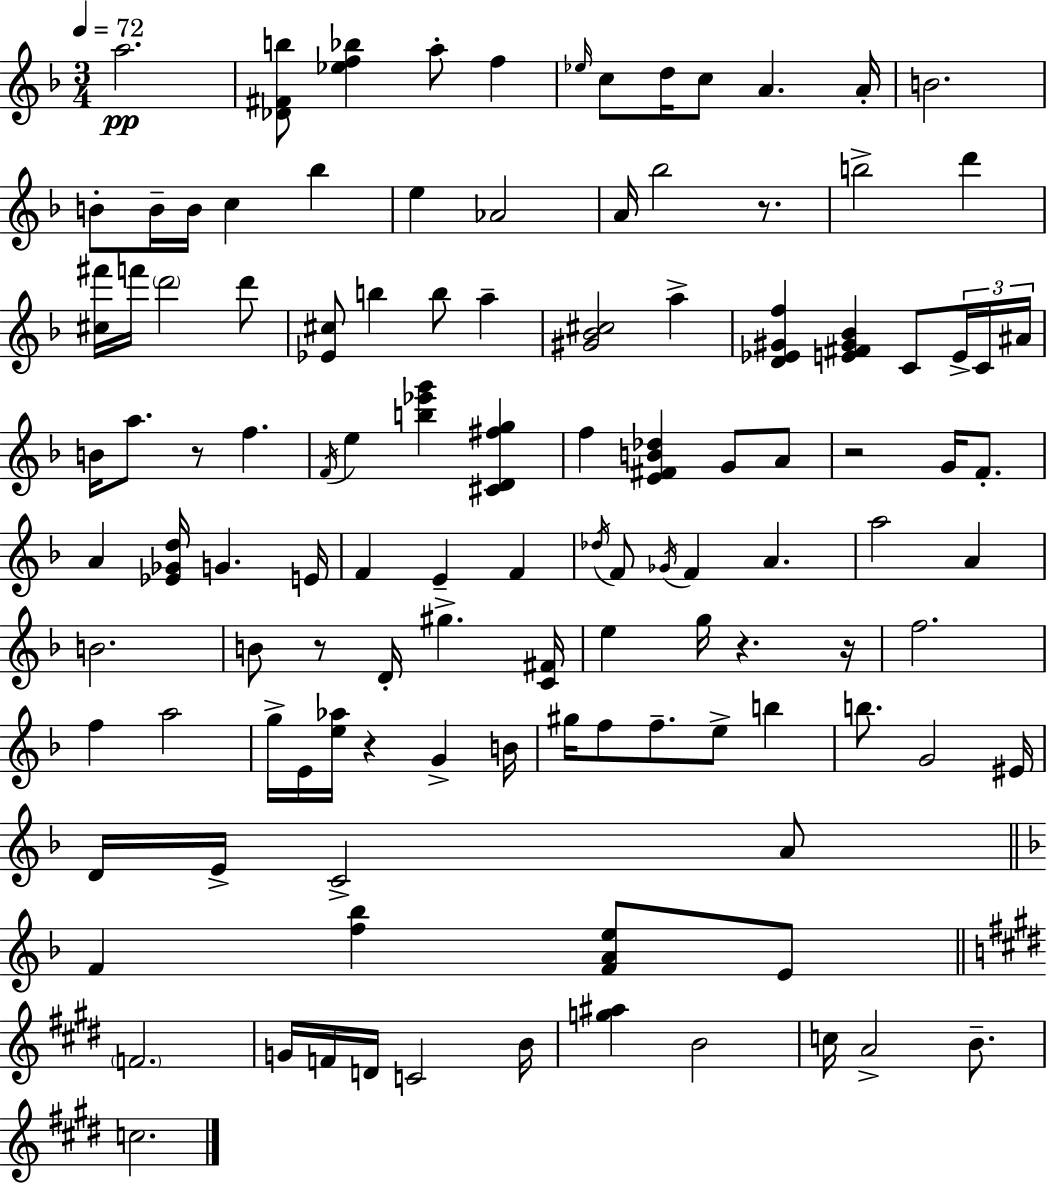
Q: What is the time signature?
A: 3/4